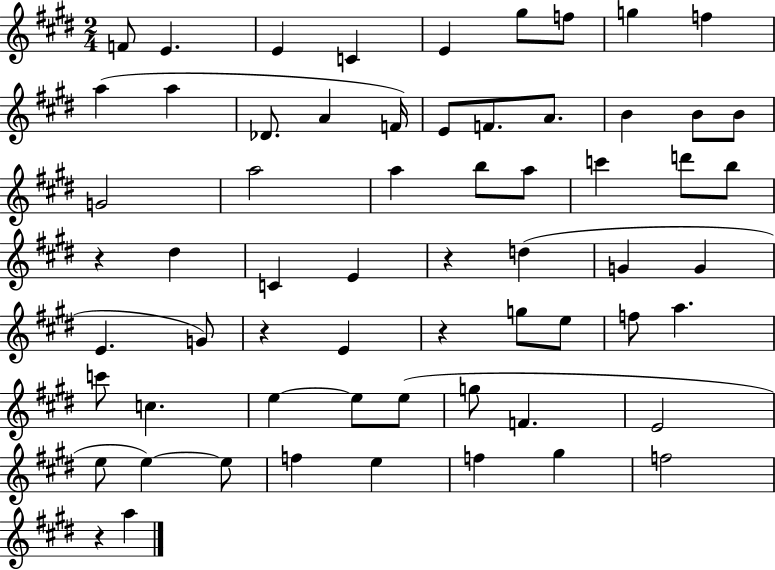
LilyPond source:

{
  \clef treble
  \numericTimeSignature
  \time 2/4
  \key e \major
  f'8 e'4. | e'4 c'4 | e'4 gis''8 f''8 | g''4 f''4 | \break a''4( a''4 | des'8. a'4 f'16) | e'8 f'8. a'8. | b'4 b'8 b'8 | \break g'2 | a''2 | a''4 b''8 a''8 | c'''4 d'''8 b''8 | \break r4 dis''4 | c'4 e'4 | r4 d''4( | g'4 g'4 | \break e'4. g'8) | r4 e'4 | r4 g''8 e''8 | f''8 a''4. | \break c'''8 c''4. | e''4~ e''8 e''8( | g''8 f'4. | e'2 | \break e''8 e''4~) e''8 | f''4 e''4 | f''4 gis''4 | f''2 | \break r4 a''4 | \bar "|."
}